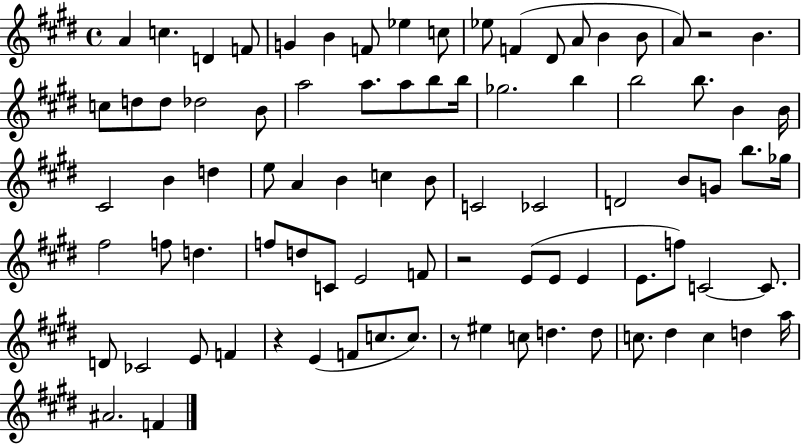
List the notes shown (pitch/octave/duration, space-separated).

A4/q C5/q. D4/q F4/e G4/q B4/q F4/e Eb5/q C5/e Eb5/e F4/q D#4/e A4/e B4/q B4/e A4/e R/h B4/q. C5/e D5/e D5/e Db5/h B4/e A5/h A5/e. A5/e B5/e B5/s Gb5/h. B5/q B5/h B5/e. B4/q B4/s C#4/h B4/q D5/q E5/e A4/q B4/q C5/q B4/e C4/h Cb4/h D4/h B4/e G4/e B5/e. Gb5/s F#5/h F5/e D5/q. F5/e D5/e C4/e E4/h F4/e R/h E4/e E4/e E4/q E4/e. F5/e C4/h C4/e. D4/e Cb4/h E4/e F4/q R/q E4/q F4/e C5/e. C5/e. R/e E#5/q C5/e D5/q. D5/e C5/e. D#5/q C5/q D5/q A5/s A#4/h. F4/q